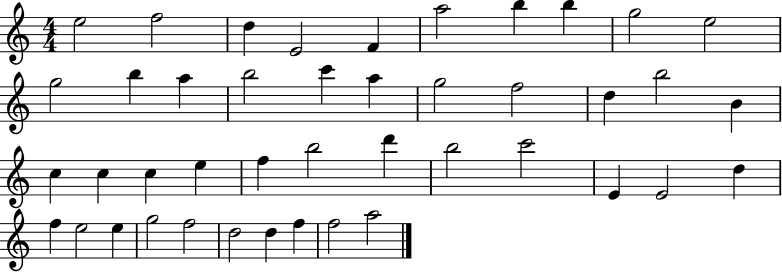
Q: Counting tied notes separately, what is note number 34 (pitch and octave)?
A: F5